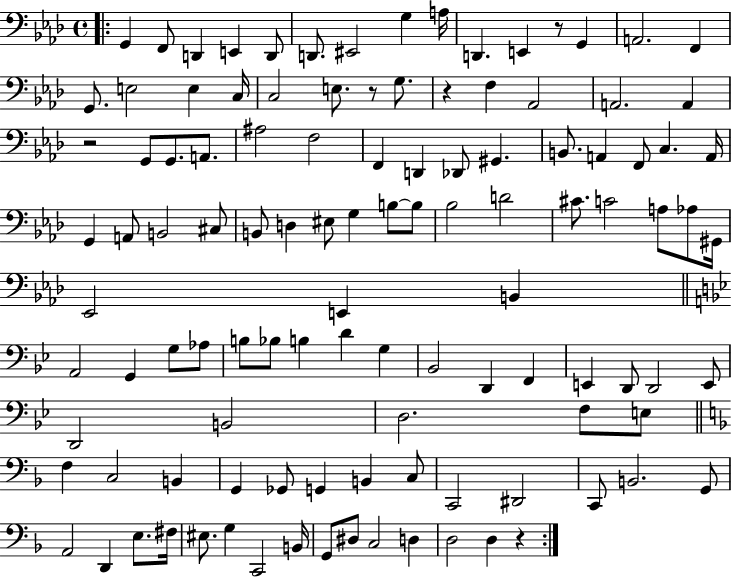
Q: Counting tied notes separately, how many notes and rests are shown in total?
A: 112